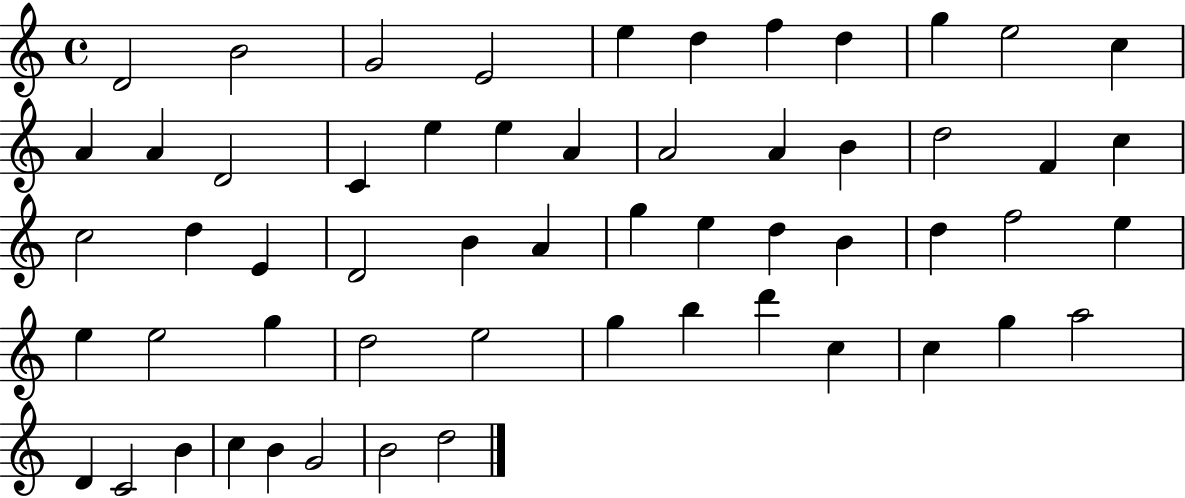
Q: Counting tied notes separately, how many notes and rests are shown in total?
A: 57